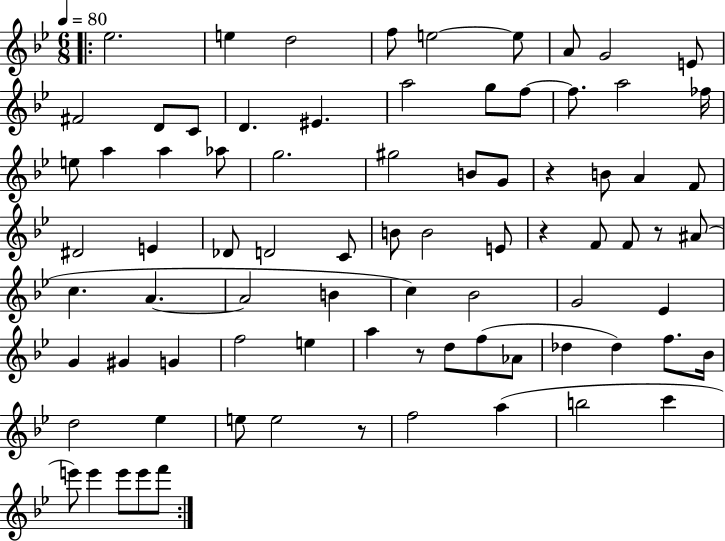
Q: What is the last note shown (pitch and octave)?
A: F6